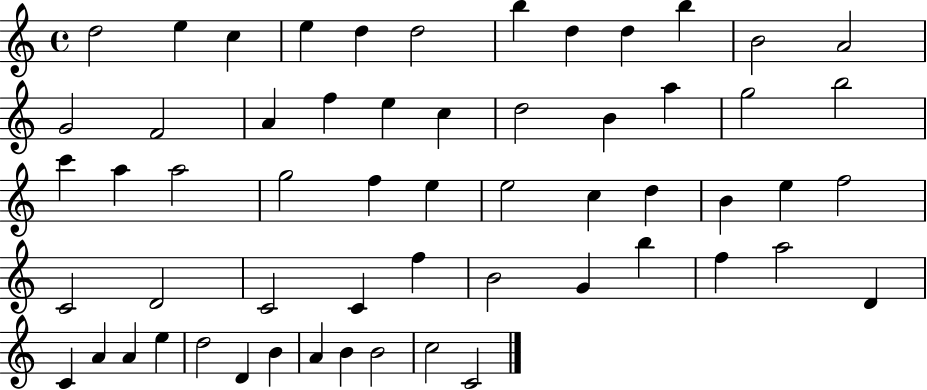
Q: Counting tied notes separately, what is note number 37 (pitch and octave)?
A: D4